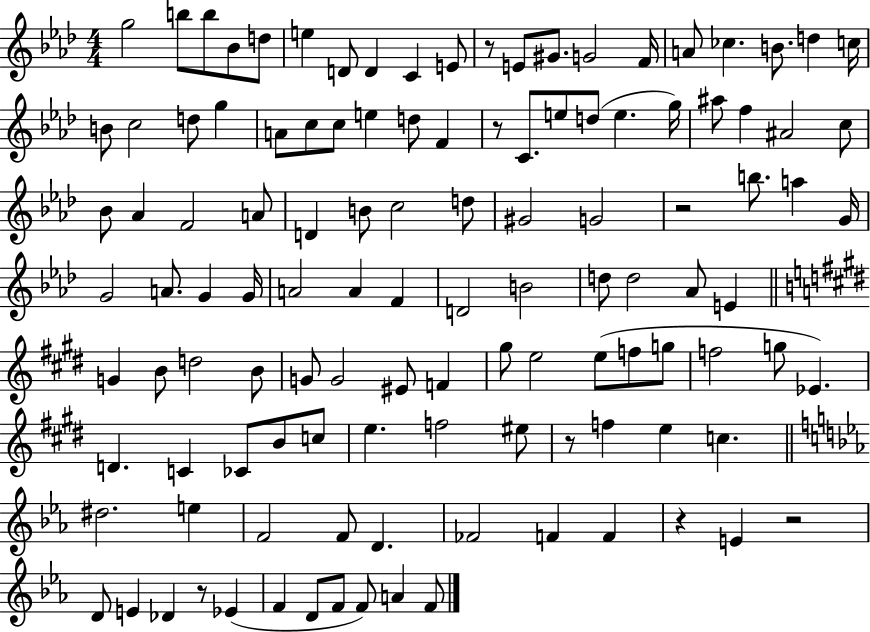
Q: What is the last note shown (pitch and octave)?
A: F4